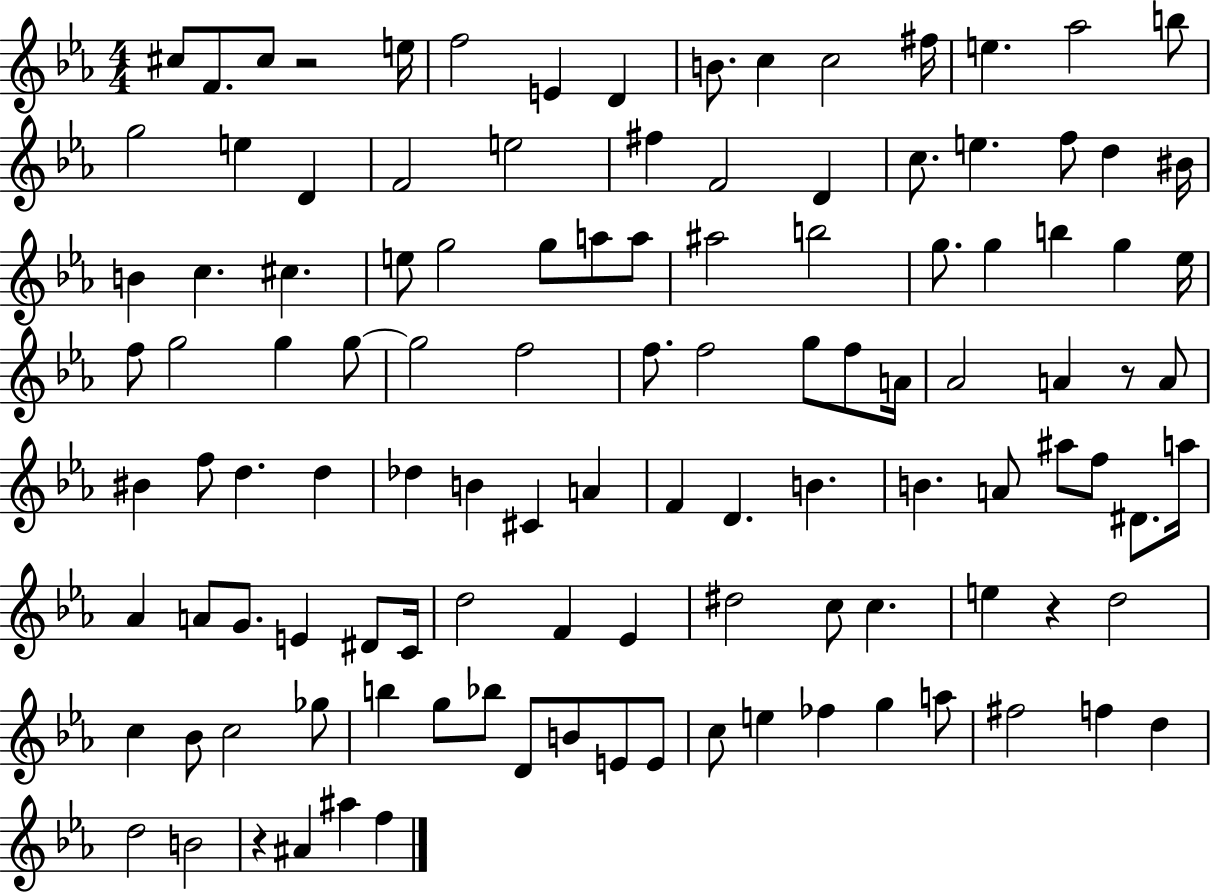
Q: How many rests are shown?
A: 4